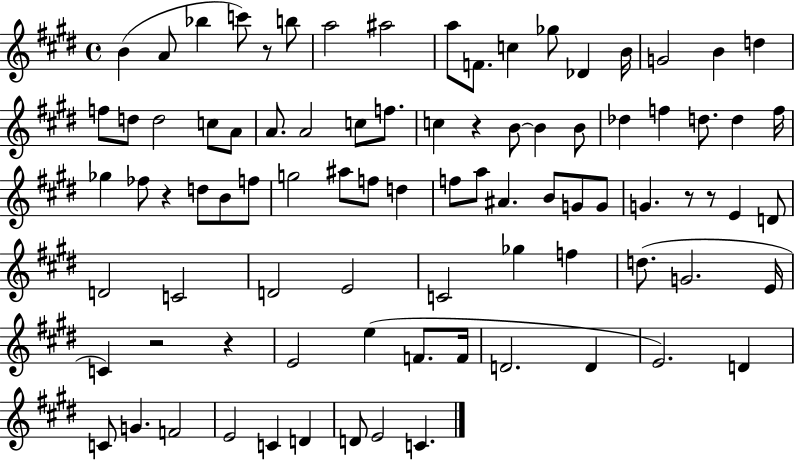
{
  \clef treble
  \time 4/4
  \defaultTimeSignature
  \key e \major
  b'4( a'8 bes''4 c'''8) r8 b''8 | a''2 ais''2 | a''8 f'8. c''4 ges''8 des'4 b'16 | g'2 b'4 d''4 | \break f''8 d''8 d''2 c''8 a'8 | a'8. a'2 c''8 f''8. | c''4 r4 b'8~ b'4 b'8 | des''4 f''4 d''8. d''4 f''16 | \break ges''4 fes''8 r4 d''8 b'8 f''8 | g''2 ais''8 f''8 d''4 | f''8 a''8 ais'4. b'8 g'8 g'8 | g'4. r8 r8 e'4 d'8 | \break d'2 c'2 | d'2 e'2 | c'2 ges''4 f''4 | d''8.( g'2. e'16 | \break c'4) r2 r4 | e'2 e''4( f'8. f'16 | d'2. d'4 | e'2.) d'4 | \break c'8 g'4. f'2 | e'2 c'4 d'4 | d'8 e'2 c'4. | \bar "|."
}